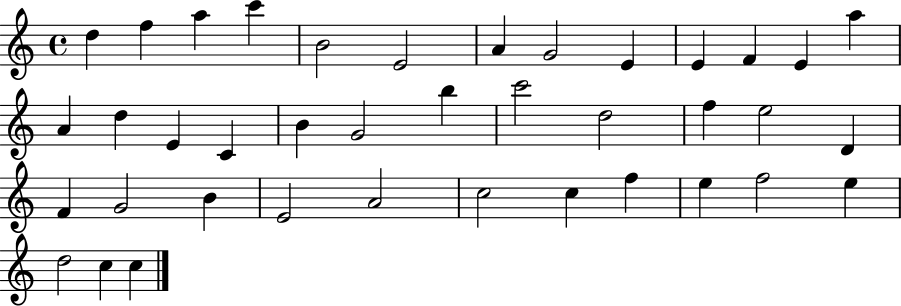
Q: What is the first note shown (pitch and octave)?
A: D5